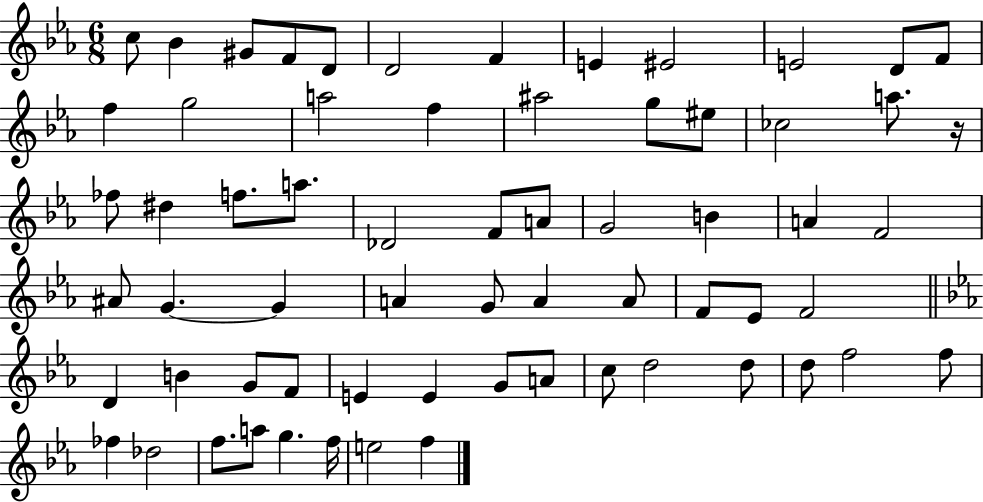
C5/e Bb4/q G#4/e F4/e D4/e D4/h F4/q E4/q E#4/h E4/h D4/e F4/e F5/q G5/h A5/h F5/q A#5/h G5/e E#5/e Cb5/h A5/e. R/s Fb5/e D#5/q F5/e. A5/e. Db4/h F4/e A4/e G4/h B4/q A4/q F4/h A#4/e G4/q. G4/q A4/q G4/e A4/q A4/e F4/e Eb4/e F4/h D4/q B4/q G4/e F4/e E4/q E4/q G4/e A4/e C5/e D5/h D5/e D5/e F5/h F5/e Fb5/q Db5/h F5/e. A5/e G5/q. F5/s E5/h F5/q